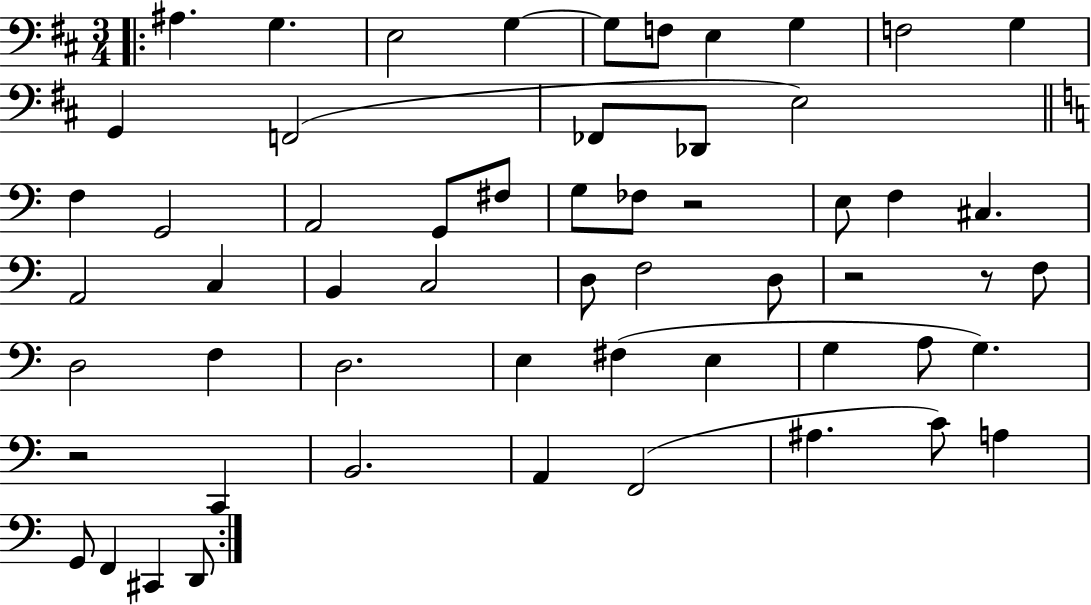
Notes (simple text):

A#3/q. G3/q. E3/h G3/q G3/e F3/e E3/q G3/q F3/h G3/q G2/q F2/h Fb2/e Db2/e E3/h F3/q G2/h A2/h G2/e F#3/e G3/e Fb3/e R/h E3/e F3/q C#3/q. A2/h C3/q B2/q C3/h D3/e F3/h D3/e R/h R/e F3/e D3/h F3/q D3/h. E3/q F#3/q E3/q G3/q A3/e G3/q. R/h C2/q B2/h. A2/q F2/h A#3/q. C4/e A3/q G2/e F2/q C#2/q D2/e